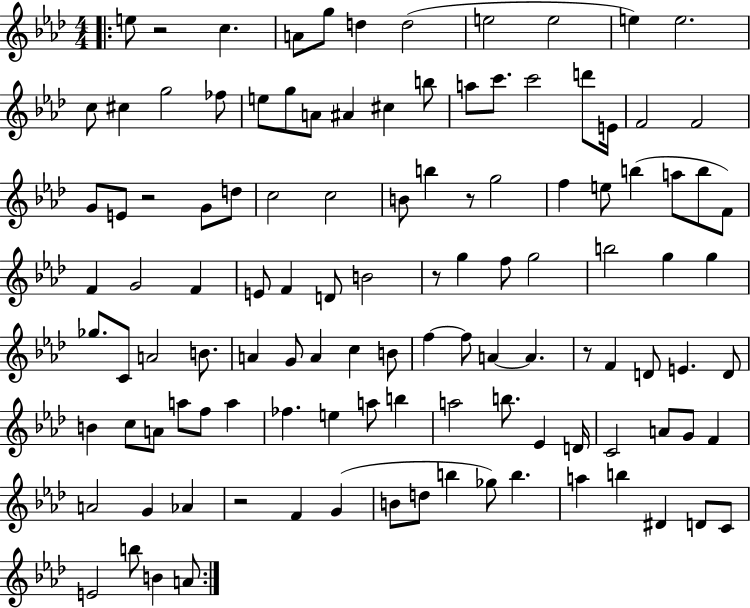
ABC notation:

X:1
T:
M:4/4
L:1/8
K:Ab
|: =e z4 c3 | =A g =d2 (=d4 | =e4 =e4 | =e2) =e6 |
c ^c2 g4 _f | =e g =A ^A2 ^c2 =b | =a c'3/2 c'4 =d' =E/2 | F4 F4 |
G =E z4 G =d | c4 c4 | =B =b2 z g4 | f2 =e (=b2 =a =b F) |
F2 G4 F2 | =E F2 =D =B4 | z g2 f g4 | =b4 g2 g2 |
_g3/2 C =A4 =B3/2 | =A2 G =A2 c2 =B | f2- f =A2- =A3 | z F2 =D =E3 =D |
=B2 c =A =a f =a2 | _f3 =e2 =a =b2 | =a4 =b3/2 E2 =D/2 | C4 =A G F2 |
=A4 G2 _A2 | z4 F2 (G2 | =B =d =b2 _g) =b3 | =a2 =b2 ^D2 =D C |
=E4 =b =B2 =A :|